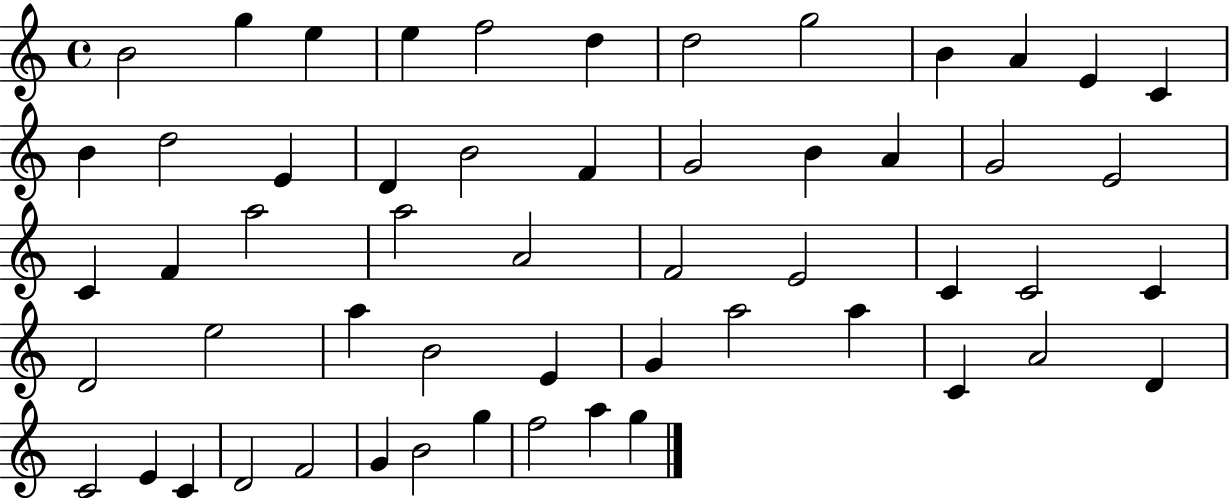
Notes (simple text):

B4/h G5/q E5/q E5/q F5/h D5/q D5/h G5/h B4/q A4/q E4/q C4/q B4/q D5/h E4/q D4/q B4/h F4/q G4/h B4/q A4/q G4/h E4/h C4/q F4/q A5/h A5/h A4/h F4/h E4/h C4/q C4/h C4/q D4/h E5/h A5/q B4/h E4/q G4/q A5/h A5/q C4/q A4/h D4/q C4/h E4/q C4/q D4/h F4/h G4/q B4/h G5/q F5/h A5/q G5/q